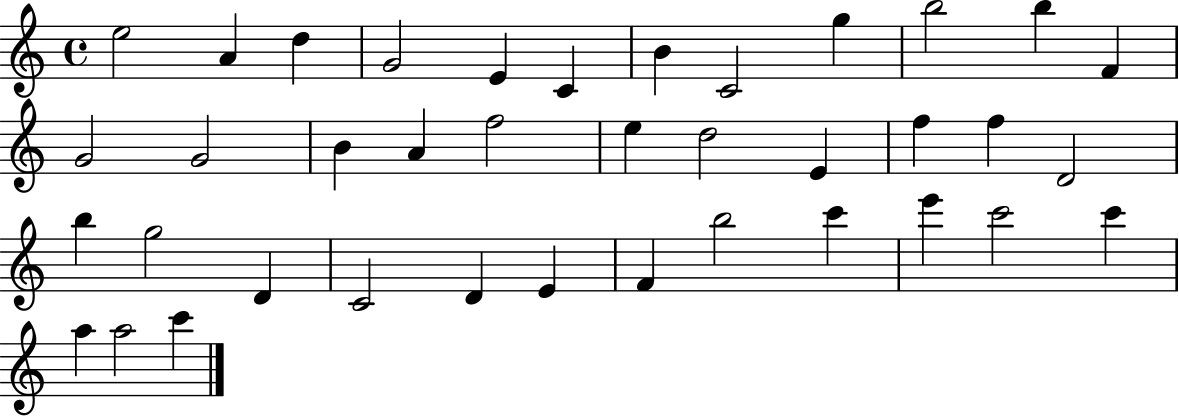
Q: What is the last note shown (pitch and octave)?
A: C6